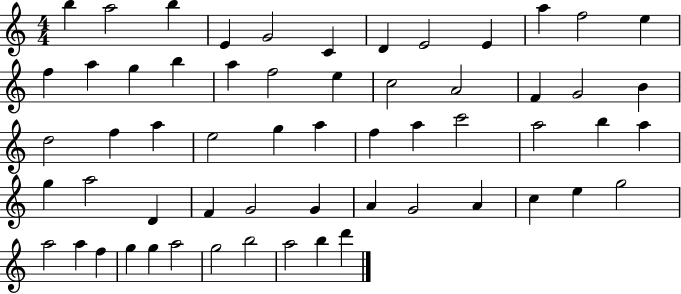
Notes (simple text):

B5/q A5/h B5/q E4/q G4/h C4/q D4/q E4/h E4/q A5/q F5/h E5/q F5/q A5/q G5/q B5/q A5/q F5/h E5/q C5/h A4/h F4/q G4/h B4/q D5/h F5/q A5/q E5/h G5/q A5/q F5/q A5/q C6/h A5/h B5/q A5/q G5/q A5/h D4/q F4/q G4/h G4/q A4/q G4/h A4/q C5/q E5/q G5/h A5/h A5/q F5/q G5/q G5/q A5/h G5/h B5/h A5/h B5/q D6/q